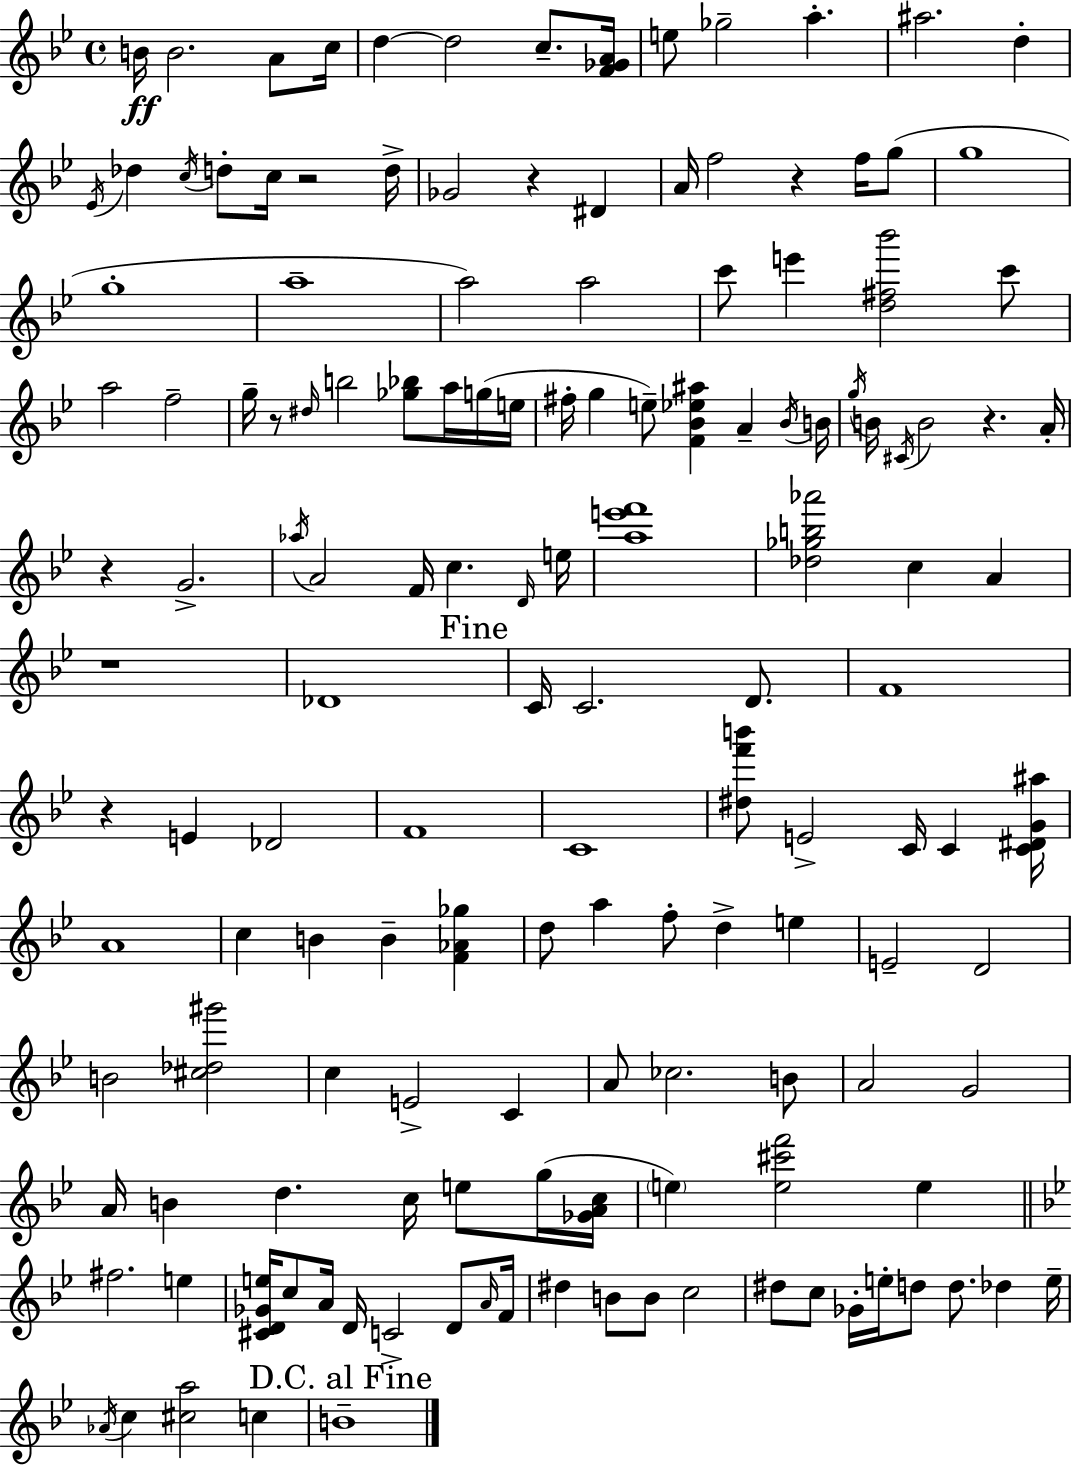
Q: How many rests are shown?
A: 8